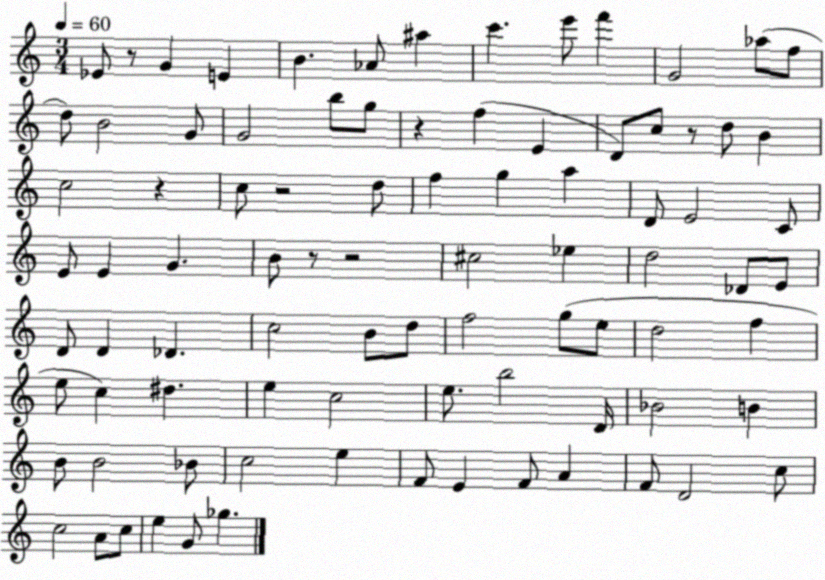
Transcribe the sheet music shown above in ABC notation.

X:1
T:
M:3/4
L:1/8
Q:1/4=60
K:C
_E z G2 =E2 | B3 _A ^a2 | c'3 e' f'2 | G4 (_a f |
d) B4 G | G4 b g | z2 (f2 E2 | D) c z d B2 |
c4 z2 | c z4 d | f2 g2 a2 | D E4 C |
E E2 G3 | B z z4 | ^c4 _e2 | d4 _D E |
D D2 _D3 | c4 B d | f4 (g e | d4 f2 |
e c2) ^d3 | e2 c4 | e3/2 b4 D/2 | _B4 =B2 |
B B4 _B | c4 e2 | F E2 F A2 | F D4 c |
c4 A c | e2 G _g3 |]